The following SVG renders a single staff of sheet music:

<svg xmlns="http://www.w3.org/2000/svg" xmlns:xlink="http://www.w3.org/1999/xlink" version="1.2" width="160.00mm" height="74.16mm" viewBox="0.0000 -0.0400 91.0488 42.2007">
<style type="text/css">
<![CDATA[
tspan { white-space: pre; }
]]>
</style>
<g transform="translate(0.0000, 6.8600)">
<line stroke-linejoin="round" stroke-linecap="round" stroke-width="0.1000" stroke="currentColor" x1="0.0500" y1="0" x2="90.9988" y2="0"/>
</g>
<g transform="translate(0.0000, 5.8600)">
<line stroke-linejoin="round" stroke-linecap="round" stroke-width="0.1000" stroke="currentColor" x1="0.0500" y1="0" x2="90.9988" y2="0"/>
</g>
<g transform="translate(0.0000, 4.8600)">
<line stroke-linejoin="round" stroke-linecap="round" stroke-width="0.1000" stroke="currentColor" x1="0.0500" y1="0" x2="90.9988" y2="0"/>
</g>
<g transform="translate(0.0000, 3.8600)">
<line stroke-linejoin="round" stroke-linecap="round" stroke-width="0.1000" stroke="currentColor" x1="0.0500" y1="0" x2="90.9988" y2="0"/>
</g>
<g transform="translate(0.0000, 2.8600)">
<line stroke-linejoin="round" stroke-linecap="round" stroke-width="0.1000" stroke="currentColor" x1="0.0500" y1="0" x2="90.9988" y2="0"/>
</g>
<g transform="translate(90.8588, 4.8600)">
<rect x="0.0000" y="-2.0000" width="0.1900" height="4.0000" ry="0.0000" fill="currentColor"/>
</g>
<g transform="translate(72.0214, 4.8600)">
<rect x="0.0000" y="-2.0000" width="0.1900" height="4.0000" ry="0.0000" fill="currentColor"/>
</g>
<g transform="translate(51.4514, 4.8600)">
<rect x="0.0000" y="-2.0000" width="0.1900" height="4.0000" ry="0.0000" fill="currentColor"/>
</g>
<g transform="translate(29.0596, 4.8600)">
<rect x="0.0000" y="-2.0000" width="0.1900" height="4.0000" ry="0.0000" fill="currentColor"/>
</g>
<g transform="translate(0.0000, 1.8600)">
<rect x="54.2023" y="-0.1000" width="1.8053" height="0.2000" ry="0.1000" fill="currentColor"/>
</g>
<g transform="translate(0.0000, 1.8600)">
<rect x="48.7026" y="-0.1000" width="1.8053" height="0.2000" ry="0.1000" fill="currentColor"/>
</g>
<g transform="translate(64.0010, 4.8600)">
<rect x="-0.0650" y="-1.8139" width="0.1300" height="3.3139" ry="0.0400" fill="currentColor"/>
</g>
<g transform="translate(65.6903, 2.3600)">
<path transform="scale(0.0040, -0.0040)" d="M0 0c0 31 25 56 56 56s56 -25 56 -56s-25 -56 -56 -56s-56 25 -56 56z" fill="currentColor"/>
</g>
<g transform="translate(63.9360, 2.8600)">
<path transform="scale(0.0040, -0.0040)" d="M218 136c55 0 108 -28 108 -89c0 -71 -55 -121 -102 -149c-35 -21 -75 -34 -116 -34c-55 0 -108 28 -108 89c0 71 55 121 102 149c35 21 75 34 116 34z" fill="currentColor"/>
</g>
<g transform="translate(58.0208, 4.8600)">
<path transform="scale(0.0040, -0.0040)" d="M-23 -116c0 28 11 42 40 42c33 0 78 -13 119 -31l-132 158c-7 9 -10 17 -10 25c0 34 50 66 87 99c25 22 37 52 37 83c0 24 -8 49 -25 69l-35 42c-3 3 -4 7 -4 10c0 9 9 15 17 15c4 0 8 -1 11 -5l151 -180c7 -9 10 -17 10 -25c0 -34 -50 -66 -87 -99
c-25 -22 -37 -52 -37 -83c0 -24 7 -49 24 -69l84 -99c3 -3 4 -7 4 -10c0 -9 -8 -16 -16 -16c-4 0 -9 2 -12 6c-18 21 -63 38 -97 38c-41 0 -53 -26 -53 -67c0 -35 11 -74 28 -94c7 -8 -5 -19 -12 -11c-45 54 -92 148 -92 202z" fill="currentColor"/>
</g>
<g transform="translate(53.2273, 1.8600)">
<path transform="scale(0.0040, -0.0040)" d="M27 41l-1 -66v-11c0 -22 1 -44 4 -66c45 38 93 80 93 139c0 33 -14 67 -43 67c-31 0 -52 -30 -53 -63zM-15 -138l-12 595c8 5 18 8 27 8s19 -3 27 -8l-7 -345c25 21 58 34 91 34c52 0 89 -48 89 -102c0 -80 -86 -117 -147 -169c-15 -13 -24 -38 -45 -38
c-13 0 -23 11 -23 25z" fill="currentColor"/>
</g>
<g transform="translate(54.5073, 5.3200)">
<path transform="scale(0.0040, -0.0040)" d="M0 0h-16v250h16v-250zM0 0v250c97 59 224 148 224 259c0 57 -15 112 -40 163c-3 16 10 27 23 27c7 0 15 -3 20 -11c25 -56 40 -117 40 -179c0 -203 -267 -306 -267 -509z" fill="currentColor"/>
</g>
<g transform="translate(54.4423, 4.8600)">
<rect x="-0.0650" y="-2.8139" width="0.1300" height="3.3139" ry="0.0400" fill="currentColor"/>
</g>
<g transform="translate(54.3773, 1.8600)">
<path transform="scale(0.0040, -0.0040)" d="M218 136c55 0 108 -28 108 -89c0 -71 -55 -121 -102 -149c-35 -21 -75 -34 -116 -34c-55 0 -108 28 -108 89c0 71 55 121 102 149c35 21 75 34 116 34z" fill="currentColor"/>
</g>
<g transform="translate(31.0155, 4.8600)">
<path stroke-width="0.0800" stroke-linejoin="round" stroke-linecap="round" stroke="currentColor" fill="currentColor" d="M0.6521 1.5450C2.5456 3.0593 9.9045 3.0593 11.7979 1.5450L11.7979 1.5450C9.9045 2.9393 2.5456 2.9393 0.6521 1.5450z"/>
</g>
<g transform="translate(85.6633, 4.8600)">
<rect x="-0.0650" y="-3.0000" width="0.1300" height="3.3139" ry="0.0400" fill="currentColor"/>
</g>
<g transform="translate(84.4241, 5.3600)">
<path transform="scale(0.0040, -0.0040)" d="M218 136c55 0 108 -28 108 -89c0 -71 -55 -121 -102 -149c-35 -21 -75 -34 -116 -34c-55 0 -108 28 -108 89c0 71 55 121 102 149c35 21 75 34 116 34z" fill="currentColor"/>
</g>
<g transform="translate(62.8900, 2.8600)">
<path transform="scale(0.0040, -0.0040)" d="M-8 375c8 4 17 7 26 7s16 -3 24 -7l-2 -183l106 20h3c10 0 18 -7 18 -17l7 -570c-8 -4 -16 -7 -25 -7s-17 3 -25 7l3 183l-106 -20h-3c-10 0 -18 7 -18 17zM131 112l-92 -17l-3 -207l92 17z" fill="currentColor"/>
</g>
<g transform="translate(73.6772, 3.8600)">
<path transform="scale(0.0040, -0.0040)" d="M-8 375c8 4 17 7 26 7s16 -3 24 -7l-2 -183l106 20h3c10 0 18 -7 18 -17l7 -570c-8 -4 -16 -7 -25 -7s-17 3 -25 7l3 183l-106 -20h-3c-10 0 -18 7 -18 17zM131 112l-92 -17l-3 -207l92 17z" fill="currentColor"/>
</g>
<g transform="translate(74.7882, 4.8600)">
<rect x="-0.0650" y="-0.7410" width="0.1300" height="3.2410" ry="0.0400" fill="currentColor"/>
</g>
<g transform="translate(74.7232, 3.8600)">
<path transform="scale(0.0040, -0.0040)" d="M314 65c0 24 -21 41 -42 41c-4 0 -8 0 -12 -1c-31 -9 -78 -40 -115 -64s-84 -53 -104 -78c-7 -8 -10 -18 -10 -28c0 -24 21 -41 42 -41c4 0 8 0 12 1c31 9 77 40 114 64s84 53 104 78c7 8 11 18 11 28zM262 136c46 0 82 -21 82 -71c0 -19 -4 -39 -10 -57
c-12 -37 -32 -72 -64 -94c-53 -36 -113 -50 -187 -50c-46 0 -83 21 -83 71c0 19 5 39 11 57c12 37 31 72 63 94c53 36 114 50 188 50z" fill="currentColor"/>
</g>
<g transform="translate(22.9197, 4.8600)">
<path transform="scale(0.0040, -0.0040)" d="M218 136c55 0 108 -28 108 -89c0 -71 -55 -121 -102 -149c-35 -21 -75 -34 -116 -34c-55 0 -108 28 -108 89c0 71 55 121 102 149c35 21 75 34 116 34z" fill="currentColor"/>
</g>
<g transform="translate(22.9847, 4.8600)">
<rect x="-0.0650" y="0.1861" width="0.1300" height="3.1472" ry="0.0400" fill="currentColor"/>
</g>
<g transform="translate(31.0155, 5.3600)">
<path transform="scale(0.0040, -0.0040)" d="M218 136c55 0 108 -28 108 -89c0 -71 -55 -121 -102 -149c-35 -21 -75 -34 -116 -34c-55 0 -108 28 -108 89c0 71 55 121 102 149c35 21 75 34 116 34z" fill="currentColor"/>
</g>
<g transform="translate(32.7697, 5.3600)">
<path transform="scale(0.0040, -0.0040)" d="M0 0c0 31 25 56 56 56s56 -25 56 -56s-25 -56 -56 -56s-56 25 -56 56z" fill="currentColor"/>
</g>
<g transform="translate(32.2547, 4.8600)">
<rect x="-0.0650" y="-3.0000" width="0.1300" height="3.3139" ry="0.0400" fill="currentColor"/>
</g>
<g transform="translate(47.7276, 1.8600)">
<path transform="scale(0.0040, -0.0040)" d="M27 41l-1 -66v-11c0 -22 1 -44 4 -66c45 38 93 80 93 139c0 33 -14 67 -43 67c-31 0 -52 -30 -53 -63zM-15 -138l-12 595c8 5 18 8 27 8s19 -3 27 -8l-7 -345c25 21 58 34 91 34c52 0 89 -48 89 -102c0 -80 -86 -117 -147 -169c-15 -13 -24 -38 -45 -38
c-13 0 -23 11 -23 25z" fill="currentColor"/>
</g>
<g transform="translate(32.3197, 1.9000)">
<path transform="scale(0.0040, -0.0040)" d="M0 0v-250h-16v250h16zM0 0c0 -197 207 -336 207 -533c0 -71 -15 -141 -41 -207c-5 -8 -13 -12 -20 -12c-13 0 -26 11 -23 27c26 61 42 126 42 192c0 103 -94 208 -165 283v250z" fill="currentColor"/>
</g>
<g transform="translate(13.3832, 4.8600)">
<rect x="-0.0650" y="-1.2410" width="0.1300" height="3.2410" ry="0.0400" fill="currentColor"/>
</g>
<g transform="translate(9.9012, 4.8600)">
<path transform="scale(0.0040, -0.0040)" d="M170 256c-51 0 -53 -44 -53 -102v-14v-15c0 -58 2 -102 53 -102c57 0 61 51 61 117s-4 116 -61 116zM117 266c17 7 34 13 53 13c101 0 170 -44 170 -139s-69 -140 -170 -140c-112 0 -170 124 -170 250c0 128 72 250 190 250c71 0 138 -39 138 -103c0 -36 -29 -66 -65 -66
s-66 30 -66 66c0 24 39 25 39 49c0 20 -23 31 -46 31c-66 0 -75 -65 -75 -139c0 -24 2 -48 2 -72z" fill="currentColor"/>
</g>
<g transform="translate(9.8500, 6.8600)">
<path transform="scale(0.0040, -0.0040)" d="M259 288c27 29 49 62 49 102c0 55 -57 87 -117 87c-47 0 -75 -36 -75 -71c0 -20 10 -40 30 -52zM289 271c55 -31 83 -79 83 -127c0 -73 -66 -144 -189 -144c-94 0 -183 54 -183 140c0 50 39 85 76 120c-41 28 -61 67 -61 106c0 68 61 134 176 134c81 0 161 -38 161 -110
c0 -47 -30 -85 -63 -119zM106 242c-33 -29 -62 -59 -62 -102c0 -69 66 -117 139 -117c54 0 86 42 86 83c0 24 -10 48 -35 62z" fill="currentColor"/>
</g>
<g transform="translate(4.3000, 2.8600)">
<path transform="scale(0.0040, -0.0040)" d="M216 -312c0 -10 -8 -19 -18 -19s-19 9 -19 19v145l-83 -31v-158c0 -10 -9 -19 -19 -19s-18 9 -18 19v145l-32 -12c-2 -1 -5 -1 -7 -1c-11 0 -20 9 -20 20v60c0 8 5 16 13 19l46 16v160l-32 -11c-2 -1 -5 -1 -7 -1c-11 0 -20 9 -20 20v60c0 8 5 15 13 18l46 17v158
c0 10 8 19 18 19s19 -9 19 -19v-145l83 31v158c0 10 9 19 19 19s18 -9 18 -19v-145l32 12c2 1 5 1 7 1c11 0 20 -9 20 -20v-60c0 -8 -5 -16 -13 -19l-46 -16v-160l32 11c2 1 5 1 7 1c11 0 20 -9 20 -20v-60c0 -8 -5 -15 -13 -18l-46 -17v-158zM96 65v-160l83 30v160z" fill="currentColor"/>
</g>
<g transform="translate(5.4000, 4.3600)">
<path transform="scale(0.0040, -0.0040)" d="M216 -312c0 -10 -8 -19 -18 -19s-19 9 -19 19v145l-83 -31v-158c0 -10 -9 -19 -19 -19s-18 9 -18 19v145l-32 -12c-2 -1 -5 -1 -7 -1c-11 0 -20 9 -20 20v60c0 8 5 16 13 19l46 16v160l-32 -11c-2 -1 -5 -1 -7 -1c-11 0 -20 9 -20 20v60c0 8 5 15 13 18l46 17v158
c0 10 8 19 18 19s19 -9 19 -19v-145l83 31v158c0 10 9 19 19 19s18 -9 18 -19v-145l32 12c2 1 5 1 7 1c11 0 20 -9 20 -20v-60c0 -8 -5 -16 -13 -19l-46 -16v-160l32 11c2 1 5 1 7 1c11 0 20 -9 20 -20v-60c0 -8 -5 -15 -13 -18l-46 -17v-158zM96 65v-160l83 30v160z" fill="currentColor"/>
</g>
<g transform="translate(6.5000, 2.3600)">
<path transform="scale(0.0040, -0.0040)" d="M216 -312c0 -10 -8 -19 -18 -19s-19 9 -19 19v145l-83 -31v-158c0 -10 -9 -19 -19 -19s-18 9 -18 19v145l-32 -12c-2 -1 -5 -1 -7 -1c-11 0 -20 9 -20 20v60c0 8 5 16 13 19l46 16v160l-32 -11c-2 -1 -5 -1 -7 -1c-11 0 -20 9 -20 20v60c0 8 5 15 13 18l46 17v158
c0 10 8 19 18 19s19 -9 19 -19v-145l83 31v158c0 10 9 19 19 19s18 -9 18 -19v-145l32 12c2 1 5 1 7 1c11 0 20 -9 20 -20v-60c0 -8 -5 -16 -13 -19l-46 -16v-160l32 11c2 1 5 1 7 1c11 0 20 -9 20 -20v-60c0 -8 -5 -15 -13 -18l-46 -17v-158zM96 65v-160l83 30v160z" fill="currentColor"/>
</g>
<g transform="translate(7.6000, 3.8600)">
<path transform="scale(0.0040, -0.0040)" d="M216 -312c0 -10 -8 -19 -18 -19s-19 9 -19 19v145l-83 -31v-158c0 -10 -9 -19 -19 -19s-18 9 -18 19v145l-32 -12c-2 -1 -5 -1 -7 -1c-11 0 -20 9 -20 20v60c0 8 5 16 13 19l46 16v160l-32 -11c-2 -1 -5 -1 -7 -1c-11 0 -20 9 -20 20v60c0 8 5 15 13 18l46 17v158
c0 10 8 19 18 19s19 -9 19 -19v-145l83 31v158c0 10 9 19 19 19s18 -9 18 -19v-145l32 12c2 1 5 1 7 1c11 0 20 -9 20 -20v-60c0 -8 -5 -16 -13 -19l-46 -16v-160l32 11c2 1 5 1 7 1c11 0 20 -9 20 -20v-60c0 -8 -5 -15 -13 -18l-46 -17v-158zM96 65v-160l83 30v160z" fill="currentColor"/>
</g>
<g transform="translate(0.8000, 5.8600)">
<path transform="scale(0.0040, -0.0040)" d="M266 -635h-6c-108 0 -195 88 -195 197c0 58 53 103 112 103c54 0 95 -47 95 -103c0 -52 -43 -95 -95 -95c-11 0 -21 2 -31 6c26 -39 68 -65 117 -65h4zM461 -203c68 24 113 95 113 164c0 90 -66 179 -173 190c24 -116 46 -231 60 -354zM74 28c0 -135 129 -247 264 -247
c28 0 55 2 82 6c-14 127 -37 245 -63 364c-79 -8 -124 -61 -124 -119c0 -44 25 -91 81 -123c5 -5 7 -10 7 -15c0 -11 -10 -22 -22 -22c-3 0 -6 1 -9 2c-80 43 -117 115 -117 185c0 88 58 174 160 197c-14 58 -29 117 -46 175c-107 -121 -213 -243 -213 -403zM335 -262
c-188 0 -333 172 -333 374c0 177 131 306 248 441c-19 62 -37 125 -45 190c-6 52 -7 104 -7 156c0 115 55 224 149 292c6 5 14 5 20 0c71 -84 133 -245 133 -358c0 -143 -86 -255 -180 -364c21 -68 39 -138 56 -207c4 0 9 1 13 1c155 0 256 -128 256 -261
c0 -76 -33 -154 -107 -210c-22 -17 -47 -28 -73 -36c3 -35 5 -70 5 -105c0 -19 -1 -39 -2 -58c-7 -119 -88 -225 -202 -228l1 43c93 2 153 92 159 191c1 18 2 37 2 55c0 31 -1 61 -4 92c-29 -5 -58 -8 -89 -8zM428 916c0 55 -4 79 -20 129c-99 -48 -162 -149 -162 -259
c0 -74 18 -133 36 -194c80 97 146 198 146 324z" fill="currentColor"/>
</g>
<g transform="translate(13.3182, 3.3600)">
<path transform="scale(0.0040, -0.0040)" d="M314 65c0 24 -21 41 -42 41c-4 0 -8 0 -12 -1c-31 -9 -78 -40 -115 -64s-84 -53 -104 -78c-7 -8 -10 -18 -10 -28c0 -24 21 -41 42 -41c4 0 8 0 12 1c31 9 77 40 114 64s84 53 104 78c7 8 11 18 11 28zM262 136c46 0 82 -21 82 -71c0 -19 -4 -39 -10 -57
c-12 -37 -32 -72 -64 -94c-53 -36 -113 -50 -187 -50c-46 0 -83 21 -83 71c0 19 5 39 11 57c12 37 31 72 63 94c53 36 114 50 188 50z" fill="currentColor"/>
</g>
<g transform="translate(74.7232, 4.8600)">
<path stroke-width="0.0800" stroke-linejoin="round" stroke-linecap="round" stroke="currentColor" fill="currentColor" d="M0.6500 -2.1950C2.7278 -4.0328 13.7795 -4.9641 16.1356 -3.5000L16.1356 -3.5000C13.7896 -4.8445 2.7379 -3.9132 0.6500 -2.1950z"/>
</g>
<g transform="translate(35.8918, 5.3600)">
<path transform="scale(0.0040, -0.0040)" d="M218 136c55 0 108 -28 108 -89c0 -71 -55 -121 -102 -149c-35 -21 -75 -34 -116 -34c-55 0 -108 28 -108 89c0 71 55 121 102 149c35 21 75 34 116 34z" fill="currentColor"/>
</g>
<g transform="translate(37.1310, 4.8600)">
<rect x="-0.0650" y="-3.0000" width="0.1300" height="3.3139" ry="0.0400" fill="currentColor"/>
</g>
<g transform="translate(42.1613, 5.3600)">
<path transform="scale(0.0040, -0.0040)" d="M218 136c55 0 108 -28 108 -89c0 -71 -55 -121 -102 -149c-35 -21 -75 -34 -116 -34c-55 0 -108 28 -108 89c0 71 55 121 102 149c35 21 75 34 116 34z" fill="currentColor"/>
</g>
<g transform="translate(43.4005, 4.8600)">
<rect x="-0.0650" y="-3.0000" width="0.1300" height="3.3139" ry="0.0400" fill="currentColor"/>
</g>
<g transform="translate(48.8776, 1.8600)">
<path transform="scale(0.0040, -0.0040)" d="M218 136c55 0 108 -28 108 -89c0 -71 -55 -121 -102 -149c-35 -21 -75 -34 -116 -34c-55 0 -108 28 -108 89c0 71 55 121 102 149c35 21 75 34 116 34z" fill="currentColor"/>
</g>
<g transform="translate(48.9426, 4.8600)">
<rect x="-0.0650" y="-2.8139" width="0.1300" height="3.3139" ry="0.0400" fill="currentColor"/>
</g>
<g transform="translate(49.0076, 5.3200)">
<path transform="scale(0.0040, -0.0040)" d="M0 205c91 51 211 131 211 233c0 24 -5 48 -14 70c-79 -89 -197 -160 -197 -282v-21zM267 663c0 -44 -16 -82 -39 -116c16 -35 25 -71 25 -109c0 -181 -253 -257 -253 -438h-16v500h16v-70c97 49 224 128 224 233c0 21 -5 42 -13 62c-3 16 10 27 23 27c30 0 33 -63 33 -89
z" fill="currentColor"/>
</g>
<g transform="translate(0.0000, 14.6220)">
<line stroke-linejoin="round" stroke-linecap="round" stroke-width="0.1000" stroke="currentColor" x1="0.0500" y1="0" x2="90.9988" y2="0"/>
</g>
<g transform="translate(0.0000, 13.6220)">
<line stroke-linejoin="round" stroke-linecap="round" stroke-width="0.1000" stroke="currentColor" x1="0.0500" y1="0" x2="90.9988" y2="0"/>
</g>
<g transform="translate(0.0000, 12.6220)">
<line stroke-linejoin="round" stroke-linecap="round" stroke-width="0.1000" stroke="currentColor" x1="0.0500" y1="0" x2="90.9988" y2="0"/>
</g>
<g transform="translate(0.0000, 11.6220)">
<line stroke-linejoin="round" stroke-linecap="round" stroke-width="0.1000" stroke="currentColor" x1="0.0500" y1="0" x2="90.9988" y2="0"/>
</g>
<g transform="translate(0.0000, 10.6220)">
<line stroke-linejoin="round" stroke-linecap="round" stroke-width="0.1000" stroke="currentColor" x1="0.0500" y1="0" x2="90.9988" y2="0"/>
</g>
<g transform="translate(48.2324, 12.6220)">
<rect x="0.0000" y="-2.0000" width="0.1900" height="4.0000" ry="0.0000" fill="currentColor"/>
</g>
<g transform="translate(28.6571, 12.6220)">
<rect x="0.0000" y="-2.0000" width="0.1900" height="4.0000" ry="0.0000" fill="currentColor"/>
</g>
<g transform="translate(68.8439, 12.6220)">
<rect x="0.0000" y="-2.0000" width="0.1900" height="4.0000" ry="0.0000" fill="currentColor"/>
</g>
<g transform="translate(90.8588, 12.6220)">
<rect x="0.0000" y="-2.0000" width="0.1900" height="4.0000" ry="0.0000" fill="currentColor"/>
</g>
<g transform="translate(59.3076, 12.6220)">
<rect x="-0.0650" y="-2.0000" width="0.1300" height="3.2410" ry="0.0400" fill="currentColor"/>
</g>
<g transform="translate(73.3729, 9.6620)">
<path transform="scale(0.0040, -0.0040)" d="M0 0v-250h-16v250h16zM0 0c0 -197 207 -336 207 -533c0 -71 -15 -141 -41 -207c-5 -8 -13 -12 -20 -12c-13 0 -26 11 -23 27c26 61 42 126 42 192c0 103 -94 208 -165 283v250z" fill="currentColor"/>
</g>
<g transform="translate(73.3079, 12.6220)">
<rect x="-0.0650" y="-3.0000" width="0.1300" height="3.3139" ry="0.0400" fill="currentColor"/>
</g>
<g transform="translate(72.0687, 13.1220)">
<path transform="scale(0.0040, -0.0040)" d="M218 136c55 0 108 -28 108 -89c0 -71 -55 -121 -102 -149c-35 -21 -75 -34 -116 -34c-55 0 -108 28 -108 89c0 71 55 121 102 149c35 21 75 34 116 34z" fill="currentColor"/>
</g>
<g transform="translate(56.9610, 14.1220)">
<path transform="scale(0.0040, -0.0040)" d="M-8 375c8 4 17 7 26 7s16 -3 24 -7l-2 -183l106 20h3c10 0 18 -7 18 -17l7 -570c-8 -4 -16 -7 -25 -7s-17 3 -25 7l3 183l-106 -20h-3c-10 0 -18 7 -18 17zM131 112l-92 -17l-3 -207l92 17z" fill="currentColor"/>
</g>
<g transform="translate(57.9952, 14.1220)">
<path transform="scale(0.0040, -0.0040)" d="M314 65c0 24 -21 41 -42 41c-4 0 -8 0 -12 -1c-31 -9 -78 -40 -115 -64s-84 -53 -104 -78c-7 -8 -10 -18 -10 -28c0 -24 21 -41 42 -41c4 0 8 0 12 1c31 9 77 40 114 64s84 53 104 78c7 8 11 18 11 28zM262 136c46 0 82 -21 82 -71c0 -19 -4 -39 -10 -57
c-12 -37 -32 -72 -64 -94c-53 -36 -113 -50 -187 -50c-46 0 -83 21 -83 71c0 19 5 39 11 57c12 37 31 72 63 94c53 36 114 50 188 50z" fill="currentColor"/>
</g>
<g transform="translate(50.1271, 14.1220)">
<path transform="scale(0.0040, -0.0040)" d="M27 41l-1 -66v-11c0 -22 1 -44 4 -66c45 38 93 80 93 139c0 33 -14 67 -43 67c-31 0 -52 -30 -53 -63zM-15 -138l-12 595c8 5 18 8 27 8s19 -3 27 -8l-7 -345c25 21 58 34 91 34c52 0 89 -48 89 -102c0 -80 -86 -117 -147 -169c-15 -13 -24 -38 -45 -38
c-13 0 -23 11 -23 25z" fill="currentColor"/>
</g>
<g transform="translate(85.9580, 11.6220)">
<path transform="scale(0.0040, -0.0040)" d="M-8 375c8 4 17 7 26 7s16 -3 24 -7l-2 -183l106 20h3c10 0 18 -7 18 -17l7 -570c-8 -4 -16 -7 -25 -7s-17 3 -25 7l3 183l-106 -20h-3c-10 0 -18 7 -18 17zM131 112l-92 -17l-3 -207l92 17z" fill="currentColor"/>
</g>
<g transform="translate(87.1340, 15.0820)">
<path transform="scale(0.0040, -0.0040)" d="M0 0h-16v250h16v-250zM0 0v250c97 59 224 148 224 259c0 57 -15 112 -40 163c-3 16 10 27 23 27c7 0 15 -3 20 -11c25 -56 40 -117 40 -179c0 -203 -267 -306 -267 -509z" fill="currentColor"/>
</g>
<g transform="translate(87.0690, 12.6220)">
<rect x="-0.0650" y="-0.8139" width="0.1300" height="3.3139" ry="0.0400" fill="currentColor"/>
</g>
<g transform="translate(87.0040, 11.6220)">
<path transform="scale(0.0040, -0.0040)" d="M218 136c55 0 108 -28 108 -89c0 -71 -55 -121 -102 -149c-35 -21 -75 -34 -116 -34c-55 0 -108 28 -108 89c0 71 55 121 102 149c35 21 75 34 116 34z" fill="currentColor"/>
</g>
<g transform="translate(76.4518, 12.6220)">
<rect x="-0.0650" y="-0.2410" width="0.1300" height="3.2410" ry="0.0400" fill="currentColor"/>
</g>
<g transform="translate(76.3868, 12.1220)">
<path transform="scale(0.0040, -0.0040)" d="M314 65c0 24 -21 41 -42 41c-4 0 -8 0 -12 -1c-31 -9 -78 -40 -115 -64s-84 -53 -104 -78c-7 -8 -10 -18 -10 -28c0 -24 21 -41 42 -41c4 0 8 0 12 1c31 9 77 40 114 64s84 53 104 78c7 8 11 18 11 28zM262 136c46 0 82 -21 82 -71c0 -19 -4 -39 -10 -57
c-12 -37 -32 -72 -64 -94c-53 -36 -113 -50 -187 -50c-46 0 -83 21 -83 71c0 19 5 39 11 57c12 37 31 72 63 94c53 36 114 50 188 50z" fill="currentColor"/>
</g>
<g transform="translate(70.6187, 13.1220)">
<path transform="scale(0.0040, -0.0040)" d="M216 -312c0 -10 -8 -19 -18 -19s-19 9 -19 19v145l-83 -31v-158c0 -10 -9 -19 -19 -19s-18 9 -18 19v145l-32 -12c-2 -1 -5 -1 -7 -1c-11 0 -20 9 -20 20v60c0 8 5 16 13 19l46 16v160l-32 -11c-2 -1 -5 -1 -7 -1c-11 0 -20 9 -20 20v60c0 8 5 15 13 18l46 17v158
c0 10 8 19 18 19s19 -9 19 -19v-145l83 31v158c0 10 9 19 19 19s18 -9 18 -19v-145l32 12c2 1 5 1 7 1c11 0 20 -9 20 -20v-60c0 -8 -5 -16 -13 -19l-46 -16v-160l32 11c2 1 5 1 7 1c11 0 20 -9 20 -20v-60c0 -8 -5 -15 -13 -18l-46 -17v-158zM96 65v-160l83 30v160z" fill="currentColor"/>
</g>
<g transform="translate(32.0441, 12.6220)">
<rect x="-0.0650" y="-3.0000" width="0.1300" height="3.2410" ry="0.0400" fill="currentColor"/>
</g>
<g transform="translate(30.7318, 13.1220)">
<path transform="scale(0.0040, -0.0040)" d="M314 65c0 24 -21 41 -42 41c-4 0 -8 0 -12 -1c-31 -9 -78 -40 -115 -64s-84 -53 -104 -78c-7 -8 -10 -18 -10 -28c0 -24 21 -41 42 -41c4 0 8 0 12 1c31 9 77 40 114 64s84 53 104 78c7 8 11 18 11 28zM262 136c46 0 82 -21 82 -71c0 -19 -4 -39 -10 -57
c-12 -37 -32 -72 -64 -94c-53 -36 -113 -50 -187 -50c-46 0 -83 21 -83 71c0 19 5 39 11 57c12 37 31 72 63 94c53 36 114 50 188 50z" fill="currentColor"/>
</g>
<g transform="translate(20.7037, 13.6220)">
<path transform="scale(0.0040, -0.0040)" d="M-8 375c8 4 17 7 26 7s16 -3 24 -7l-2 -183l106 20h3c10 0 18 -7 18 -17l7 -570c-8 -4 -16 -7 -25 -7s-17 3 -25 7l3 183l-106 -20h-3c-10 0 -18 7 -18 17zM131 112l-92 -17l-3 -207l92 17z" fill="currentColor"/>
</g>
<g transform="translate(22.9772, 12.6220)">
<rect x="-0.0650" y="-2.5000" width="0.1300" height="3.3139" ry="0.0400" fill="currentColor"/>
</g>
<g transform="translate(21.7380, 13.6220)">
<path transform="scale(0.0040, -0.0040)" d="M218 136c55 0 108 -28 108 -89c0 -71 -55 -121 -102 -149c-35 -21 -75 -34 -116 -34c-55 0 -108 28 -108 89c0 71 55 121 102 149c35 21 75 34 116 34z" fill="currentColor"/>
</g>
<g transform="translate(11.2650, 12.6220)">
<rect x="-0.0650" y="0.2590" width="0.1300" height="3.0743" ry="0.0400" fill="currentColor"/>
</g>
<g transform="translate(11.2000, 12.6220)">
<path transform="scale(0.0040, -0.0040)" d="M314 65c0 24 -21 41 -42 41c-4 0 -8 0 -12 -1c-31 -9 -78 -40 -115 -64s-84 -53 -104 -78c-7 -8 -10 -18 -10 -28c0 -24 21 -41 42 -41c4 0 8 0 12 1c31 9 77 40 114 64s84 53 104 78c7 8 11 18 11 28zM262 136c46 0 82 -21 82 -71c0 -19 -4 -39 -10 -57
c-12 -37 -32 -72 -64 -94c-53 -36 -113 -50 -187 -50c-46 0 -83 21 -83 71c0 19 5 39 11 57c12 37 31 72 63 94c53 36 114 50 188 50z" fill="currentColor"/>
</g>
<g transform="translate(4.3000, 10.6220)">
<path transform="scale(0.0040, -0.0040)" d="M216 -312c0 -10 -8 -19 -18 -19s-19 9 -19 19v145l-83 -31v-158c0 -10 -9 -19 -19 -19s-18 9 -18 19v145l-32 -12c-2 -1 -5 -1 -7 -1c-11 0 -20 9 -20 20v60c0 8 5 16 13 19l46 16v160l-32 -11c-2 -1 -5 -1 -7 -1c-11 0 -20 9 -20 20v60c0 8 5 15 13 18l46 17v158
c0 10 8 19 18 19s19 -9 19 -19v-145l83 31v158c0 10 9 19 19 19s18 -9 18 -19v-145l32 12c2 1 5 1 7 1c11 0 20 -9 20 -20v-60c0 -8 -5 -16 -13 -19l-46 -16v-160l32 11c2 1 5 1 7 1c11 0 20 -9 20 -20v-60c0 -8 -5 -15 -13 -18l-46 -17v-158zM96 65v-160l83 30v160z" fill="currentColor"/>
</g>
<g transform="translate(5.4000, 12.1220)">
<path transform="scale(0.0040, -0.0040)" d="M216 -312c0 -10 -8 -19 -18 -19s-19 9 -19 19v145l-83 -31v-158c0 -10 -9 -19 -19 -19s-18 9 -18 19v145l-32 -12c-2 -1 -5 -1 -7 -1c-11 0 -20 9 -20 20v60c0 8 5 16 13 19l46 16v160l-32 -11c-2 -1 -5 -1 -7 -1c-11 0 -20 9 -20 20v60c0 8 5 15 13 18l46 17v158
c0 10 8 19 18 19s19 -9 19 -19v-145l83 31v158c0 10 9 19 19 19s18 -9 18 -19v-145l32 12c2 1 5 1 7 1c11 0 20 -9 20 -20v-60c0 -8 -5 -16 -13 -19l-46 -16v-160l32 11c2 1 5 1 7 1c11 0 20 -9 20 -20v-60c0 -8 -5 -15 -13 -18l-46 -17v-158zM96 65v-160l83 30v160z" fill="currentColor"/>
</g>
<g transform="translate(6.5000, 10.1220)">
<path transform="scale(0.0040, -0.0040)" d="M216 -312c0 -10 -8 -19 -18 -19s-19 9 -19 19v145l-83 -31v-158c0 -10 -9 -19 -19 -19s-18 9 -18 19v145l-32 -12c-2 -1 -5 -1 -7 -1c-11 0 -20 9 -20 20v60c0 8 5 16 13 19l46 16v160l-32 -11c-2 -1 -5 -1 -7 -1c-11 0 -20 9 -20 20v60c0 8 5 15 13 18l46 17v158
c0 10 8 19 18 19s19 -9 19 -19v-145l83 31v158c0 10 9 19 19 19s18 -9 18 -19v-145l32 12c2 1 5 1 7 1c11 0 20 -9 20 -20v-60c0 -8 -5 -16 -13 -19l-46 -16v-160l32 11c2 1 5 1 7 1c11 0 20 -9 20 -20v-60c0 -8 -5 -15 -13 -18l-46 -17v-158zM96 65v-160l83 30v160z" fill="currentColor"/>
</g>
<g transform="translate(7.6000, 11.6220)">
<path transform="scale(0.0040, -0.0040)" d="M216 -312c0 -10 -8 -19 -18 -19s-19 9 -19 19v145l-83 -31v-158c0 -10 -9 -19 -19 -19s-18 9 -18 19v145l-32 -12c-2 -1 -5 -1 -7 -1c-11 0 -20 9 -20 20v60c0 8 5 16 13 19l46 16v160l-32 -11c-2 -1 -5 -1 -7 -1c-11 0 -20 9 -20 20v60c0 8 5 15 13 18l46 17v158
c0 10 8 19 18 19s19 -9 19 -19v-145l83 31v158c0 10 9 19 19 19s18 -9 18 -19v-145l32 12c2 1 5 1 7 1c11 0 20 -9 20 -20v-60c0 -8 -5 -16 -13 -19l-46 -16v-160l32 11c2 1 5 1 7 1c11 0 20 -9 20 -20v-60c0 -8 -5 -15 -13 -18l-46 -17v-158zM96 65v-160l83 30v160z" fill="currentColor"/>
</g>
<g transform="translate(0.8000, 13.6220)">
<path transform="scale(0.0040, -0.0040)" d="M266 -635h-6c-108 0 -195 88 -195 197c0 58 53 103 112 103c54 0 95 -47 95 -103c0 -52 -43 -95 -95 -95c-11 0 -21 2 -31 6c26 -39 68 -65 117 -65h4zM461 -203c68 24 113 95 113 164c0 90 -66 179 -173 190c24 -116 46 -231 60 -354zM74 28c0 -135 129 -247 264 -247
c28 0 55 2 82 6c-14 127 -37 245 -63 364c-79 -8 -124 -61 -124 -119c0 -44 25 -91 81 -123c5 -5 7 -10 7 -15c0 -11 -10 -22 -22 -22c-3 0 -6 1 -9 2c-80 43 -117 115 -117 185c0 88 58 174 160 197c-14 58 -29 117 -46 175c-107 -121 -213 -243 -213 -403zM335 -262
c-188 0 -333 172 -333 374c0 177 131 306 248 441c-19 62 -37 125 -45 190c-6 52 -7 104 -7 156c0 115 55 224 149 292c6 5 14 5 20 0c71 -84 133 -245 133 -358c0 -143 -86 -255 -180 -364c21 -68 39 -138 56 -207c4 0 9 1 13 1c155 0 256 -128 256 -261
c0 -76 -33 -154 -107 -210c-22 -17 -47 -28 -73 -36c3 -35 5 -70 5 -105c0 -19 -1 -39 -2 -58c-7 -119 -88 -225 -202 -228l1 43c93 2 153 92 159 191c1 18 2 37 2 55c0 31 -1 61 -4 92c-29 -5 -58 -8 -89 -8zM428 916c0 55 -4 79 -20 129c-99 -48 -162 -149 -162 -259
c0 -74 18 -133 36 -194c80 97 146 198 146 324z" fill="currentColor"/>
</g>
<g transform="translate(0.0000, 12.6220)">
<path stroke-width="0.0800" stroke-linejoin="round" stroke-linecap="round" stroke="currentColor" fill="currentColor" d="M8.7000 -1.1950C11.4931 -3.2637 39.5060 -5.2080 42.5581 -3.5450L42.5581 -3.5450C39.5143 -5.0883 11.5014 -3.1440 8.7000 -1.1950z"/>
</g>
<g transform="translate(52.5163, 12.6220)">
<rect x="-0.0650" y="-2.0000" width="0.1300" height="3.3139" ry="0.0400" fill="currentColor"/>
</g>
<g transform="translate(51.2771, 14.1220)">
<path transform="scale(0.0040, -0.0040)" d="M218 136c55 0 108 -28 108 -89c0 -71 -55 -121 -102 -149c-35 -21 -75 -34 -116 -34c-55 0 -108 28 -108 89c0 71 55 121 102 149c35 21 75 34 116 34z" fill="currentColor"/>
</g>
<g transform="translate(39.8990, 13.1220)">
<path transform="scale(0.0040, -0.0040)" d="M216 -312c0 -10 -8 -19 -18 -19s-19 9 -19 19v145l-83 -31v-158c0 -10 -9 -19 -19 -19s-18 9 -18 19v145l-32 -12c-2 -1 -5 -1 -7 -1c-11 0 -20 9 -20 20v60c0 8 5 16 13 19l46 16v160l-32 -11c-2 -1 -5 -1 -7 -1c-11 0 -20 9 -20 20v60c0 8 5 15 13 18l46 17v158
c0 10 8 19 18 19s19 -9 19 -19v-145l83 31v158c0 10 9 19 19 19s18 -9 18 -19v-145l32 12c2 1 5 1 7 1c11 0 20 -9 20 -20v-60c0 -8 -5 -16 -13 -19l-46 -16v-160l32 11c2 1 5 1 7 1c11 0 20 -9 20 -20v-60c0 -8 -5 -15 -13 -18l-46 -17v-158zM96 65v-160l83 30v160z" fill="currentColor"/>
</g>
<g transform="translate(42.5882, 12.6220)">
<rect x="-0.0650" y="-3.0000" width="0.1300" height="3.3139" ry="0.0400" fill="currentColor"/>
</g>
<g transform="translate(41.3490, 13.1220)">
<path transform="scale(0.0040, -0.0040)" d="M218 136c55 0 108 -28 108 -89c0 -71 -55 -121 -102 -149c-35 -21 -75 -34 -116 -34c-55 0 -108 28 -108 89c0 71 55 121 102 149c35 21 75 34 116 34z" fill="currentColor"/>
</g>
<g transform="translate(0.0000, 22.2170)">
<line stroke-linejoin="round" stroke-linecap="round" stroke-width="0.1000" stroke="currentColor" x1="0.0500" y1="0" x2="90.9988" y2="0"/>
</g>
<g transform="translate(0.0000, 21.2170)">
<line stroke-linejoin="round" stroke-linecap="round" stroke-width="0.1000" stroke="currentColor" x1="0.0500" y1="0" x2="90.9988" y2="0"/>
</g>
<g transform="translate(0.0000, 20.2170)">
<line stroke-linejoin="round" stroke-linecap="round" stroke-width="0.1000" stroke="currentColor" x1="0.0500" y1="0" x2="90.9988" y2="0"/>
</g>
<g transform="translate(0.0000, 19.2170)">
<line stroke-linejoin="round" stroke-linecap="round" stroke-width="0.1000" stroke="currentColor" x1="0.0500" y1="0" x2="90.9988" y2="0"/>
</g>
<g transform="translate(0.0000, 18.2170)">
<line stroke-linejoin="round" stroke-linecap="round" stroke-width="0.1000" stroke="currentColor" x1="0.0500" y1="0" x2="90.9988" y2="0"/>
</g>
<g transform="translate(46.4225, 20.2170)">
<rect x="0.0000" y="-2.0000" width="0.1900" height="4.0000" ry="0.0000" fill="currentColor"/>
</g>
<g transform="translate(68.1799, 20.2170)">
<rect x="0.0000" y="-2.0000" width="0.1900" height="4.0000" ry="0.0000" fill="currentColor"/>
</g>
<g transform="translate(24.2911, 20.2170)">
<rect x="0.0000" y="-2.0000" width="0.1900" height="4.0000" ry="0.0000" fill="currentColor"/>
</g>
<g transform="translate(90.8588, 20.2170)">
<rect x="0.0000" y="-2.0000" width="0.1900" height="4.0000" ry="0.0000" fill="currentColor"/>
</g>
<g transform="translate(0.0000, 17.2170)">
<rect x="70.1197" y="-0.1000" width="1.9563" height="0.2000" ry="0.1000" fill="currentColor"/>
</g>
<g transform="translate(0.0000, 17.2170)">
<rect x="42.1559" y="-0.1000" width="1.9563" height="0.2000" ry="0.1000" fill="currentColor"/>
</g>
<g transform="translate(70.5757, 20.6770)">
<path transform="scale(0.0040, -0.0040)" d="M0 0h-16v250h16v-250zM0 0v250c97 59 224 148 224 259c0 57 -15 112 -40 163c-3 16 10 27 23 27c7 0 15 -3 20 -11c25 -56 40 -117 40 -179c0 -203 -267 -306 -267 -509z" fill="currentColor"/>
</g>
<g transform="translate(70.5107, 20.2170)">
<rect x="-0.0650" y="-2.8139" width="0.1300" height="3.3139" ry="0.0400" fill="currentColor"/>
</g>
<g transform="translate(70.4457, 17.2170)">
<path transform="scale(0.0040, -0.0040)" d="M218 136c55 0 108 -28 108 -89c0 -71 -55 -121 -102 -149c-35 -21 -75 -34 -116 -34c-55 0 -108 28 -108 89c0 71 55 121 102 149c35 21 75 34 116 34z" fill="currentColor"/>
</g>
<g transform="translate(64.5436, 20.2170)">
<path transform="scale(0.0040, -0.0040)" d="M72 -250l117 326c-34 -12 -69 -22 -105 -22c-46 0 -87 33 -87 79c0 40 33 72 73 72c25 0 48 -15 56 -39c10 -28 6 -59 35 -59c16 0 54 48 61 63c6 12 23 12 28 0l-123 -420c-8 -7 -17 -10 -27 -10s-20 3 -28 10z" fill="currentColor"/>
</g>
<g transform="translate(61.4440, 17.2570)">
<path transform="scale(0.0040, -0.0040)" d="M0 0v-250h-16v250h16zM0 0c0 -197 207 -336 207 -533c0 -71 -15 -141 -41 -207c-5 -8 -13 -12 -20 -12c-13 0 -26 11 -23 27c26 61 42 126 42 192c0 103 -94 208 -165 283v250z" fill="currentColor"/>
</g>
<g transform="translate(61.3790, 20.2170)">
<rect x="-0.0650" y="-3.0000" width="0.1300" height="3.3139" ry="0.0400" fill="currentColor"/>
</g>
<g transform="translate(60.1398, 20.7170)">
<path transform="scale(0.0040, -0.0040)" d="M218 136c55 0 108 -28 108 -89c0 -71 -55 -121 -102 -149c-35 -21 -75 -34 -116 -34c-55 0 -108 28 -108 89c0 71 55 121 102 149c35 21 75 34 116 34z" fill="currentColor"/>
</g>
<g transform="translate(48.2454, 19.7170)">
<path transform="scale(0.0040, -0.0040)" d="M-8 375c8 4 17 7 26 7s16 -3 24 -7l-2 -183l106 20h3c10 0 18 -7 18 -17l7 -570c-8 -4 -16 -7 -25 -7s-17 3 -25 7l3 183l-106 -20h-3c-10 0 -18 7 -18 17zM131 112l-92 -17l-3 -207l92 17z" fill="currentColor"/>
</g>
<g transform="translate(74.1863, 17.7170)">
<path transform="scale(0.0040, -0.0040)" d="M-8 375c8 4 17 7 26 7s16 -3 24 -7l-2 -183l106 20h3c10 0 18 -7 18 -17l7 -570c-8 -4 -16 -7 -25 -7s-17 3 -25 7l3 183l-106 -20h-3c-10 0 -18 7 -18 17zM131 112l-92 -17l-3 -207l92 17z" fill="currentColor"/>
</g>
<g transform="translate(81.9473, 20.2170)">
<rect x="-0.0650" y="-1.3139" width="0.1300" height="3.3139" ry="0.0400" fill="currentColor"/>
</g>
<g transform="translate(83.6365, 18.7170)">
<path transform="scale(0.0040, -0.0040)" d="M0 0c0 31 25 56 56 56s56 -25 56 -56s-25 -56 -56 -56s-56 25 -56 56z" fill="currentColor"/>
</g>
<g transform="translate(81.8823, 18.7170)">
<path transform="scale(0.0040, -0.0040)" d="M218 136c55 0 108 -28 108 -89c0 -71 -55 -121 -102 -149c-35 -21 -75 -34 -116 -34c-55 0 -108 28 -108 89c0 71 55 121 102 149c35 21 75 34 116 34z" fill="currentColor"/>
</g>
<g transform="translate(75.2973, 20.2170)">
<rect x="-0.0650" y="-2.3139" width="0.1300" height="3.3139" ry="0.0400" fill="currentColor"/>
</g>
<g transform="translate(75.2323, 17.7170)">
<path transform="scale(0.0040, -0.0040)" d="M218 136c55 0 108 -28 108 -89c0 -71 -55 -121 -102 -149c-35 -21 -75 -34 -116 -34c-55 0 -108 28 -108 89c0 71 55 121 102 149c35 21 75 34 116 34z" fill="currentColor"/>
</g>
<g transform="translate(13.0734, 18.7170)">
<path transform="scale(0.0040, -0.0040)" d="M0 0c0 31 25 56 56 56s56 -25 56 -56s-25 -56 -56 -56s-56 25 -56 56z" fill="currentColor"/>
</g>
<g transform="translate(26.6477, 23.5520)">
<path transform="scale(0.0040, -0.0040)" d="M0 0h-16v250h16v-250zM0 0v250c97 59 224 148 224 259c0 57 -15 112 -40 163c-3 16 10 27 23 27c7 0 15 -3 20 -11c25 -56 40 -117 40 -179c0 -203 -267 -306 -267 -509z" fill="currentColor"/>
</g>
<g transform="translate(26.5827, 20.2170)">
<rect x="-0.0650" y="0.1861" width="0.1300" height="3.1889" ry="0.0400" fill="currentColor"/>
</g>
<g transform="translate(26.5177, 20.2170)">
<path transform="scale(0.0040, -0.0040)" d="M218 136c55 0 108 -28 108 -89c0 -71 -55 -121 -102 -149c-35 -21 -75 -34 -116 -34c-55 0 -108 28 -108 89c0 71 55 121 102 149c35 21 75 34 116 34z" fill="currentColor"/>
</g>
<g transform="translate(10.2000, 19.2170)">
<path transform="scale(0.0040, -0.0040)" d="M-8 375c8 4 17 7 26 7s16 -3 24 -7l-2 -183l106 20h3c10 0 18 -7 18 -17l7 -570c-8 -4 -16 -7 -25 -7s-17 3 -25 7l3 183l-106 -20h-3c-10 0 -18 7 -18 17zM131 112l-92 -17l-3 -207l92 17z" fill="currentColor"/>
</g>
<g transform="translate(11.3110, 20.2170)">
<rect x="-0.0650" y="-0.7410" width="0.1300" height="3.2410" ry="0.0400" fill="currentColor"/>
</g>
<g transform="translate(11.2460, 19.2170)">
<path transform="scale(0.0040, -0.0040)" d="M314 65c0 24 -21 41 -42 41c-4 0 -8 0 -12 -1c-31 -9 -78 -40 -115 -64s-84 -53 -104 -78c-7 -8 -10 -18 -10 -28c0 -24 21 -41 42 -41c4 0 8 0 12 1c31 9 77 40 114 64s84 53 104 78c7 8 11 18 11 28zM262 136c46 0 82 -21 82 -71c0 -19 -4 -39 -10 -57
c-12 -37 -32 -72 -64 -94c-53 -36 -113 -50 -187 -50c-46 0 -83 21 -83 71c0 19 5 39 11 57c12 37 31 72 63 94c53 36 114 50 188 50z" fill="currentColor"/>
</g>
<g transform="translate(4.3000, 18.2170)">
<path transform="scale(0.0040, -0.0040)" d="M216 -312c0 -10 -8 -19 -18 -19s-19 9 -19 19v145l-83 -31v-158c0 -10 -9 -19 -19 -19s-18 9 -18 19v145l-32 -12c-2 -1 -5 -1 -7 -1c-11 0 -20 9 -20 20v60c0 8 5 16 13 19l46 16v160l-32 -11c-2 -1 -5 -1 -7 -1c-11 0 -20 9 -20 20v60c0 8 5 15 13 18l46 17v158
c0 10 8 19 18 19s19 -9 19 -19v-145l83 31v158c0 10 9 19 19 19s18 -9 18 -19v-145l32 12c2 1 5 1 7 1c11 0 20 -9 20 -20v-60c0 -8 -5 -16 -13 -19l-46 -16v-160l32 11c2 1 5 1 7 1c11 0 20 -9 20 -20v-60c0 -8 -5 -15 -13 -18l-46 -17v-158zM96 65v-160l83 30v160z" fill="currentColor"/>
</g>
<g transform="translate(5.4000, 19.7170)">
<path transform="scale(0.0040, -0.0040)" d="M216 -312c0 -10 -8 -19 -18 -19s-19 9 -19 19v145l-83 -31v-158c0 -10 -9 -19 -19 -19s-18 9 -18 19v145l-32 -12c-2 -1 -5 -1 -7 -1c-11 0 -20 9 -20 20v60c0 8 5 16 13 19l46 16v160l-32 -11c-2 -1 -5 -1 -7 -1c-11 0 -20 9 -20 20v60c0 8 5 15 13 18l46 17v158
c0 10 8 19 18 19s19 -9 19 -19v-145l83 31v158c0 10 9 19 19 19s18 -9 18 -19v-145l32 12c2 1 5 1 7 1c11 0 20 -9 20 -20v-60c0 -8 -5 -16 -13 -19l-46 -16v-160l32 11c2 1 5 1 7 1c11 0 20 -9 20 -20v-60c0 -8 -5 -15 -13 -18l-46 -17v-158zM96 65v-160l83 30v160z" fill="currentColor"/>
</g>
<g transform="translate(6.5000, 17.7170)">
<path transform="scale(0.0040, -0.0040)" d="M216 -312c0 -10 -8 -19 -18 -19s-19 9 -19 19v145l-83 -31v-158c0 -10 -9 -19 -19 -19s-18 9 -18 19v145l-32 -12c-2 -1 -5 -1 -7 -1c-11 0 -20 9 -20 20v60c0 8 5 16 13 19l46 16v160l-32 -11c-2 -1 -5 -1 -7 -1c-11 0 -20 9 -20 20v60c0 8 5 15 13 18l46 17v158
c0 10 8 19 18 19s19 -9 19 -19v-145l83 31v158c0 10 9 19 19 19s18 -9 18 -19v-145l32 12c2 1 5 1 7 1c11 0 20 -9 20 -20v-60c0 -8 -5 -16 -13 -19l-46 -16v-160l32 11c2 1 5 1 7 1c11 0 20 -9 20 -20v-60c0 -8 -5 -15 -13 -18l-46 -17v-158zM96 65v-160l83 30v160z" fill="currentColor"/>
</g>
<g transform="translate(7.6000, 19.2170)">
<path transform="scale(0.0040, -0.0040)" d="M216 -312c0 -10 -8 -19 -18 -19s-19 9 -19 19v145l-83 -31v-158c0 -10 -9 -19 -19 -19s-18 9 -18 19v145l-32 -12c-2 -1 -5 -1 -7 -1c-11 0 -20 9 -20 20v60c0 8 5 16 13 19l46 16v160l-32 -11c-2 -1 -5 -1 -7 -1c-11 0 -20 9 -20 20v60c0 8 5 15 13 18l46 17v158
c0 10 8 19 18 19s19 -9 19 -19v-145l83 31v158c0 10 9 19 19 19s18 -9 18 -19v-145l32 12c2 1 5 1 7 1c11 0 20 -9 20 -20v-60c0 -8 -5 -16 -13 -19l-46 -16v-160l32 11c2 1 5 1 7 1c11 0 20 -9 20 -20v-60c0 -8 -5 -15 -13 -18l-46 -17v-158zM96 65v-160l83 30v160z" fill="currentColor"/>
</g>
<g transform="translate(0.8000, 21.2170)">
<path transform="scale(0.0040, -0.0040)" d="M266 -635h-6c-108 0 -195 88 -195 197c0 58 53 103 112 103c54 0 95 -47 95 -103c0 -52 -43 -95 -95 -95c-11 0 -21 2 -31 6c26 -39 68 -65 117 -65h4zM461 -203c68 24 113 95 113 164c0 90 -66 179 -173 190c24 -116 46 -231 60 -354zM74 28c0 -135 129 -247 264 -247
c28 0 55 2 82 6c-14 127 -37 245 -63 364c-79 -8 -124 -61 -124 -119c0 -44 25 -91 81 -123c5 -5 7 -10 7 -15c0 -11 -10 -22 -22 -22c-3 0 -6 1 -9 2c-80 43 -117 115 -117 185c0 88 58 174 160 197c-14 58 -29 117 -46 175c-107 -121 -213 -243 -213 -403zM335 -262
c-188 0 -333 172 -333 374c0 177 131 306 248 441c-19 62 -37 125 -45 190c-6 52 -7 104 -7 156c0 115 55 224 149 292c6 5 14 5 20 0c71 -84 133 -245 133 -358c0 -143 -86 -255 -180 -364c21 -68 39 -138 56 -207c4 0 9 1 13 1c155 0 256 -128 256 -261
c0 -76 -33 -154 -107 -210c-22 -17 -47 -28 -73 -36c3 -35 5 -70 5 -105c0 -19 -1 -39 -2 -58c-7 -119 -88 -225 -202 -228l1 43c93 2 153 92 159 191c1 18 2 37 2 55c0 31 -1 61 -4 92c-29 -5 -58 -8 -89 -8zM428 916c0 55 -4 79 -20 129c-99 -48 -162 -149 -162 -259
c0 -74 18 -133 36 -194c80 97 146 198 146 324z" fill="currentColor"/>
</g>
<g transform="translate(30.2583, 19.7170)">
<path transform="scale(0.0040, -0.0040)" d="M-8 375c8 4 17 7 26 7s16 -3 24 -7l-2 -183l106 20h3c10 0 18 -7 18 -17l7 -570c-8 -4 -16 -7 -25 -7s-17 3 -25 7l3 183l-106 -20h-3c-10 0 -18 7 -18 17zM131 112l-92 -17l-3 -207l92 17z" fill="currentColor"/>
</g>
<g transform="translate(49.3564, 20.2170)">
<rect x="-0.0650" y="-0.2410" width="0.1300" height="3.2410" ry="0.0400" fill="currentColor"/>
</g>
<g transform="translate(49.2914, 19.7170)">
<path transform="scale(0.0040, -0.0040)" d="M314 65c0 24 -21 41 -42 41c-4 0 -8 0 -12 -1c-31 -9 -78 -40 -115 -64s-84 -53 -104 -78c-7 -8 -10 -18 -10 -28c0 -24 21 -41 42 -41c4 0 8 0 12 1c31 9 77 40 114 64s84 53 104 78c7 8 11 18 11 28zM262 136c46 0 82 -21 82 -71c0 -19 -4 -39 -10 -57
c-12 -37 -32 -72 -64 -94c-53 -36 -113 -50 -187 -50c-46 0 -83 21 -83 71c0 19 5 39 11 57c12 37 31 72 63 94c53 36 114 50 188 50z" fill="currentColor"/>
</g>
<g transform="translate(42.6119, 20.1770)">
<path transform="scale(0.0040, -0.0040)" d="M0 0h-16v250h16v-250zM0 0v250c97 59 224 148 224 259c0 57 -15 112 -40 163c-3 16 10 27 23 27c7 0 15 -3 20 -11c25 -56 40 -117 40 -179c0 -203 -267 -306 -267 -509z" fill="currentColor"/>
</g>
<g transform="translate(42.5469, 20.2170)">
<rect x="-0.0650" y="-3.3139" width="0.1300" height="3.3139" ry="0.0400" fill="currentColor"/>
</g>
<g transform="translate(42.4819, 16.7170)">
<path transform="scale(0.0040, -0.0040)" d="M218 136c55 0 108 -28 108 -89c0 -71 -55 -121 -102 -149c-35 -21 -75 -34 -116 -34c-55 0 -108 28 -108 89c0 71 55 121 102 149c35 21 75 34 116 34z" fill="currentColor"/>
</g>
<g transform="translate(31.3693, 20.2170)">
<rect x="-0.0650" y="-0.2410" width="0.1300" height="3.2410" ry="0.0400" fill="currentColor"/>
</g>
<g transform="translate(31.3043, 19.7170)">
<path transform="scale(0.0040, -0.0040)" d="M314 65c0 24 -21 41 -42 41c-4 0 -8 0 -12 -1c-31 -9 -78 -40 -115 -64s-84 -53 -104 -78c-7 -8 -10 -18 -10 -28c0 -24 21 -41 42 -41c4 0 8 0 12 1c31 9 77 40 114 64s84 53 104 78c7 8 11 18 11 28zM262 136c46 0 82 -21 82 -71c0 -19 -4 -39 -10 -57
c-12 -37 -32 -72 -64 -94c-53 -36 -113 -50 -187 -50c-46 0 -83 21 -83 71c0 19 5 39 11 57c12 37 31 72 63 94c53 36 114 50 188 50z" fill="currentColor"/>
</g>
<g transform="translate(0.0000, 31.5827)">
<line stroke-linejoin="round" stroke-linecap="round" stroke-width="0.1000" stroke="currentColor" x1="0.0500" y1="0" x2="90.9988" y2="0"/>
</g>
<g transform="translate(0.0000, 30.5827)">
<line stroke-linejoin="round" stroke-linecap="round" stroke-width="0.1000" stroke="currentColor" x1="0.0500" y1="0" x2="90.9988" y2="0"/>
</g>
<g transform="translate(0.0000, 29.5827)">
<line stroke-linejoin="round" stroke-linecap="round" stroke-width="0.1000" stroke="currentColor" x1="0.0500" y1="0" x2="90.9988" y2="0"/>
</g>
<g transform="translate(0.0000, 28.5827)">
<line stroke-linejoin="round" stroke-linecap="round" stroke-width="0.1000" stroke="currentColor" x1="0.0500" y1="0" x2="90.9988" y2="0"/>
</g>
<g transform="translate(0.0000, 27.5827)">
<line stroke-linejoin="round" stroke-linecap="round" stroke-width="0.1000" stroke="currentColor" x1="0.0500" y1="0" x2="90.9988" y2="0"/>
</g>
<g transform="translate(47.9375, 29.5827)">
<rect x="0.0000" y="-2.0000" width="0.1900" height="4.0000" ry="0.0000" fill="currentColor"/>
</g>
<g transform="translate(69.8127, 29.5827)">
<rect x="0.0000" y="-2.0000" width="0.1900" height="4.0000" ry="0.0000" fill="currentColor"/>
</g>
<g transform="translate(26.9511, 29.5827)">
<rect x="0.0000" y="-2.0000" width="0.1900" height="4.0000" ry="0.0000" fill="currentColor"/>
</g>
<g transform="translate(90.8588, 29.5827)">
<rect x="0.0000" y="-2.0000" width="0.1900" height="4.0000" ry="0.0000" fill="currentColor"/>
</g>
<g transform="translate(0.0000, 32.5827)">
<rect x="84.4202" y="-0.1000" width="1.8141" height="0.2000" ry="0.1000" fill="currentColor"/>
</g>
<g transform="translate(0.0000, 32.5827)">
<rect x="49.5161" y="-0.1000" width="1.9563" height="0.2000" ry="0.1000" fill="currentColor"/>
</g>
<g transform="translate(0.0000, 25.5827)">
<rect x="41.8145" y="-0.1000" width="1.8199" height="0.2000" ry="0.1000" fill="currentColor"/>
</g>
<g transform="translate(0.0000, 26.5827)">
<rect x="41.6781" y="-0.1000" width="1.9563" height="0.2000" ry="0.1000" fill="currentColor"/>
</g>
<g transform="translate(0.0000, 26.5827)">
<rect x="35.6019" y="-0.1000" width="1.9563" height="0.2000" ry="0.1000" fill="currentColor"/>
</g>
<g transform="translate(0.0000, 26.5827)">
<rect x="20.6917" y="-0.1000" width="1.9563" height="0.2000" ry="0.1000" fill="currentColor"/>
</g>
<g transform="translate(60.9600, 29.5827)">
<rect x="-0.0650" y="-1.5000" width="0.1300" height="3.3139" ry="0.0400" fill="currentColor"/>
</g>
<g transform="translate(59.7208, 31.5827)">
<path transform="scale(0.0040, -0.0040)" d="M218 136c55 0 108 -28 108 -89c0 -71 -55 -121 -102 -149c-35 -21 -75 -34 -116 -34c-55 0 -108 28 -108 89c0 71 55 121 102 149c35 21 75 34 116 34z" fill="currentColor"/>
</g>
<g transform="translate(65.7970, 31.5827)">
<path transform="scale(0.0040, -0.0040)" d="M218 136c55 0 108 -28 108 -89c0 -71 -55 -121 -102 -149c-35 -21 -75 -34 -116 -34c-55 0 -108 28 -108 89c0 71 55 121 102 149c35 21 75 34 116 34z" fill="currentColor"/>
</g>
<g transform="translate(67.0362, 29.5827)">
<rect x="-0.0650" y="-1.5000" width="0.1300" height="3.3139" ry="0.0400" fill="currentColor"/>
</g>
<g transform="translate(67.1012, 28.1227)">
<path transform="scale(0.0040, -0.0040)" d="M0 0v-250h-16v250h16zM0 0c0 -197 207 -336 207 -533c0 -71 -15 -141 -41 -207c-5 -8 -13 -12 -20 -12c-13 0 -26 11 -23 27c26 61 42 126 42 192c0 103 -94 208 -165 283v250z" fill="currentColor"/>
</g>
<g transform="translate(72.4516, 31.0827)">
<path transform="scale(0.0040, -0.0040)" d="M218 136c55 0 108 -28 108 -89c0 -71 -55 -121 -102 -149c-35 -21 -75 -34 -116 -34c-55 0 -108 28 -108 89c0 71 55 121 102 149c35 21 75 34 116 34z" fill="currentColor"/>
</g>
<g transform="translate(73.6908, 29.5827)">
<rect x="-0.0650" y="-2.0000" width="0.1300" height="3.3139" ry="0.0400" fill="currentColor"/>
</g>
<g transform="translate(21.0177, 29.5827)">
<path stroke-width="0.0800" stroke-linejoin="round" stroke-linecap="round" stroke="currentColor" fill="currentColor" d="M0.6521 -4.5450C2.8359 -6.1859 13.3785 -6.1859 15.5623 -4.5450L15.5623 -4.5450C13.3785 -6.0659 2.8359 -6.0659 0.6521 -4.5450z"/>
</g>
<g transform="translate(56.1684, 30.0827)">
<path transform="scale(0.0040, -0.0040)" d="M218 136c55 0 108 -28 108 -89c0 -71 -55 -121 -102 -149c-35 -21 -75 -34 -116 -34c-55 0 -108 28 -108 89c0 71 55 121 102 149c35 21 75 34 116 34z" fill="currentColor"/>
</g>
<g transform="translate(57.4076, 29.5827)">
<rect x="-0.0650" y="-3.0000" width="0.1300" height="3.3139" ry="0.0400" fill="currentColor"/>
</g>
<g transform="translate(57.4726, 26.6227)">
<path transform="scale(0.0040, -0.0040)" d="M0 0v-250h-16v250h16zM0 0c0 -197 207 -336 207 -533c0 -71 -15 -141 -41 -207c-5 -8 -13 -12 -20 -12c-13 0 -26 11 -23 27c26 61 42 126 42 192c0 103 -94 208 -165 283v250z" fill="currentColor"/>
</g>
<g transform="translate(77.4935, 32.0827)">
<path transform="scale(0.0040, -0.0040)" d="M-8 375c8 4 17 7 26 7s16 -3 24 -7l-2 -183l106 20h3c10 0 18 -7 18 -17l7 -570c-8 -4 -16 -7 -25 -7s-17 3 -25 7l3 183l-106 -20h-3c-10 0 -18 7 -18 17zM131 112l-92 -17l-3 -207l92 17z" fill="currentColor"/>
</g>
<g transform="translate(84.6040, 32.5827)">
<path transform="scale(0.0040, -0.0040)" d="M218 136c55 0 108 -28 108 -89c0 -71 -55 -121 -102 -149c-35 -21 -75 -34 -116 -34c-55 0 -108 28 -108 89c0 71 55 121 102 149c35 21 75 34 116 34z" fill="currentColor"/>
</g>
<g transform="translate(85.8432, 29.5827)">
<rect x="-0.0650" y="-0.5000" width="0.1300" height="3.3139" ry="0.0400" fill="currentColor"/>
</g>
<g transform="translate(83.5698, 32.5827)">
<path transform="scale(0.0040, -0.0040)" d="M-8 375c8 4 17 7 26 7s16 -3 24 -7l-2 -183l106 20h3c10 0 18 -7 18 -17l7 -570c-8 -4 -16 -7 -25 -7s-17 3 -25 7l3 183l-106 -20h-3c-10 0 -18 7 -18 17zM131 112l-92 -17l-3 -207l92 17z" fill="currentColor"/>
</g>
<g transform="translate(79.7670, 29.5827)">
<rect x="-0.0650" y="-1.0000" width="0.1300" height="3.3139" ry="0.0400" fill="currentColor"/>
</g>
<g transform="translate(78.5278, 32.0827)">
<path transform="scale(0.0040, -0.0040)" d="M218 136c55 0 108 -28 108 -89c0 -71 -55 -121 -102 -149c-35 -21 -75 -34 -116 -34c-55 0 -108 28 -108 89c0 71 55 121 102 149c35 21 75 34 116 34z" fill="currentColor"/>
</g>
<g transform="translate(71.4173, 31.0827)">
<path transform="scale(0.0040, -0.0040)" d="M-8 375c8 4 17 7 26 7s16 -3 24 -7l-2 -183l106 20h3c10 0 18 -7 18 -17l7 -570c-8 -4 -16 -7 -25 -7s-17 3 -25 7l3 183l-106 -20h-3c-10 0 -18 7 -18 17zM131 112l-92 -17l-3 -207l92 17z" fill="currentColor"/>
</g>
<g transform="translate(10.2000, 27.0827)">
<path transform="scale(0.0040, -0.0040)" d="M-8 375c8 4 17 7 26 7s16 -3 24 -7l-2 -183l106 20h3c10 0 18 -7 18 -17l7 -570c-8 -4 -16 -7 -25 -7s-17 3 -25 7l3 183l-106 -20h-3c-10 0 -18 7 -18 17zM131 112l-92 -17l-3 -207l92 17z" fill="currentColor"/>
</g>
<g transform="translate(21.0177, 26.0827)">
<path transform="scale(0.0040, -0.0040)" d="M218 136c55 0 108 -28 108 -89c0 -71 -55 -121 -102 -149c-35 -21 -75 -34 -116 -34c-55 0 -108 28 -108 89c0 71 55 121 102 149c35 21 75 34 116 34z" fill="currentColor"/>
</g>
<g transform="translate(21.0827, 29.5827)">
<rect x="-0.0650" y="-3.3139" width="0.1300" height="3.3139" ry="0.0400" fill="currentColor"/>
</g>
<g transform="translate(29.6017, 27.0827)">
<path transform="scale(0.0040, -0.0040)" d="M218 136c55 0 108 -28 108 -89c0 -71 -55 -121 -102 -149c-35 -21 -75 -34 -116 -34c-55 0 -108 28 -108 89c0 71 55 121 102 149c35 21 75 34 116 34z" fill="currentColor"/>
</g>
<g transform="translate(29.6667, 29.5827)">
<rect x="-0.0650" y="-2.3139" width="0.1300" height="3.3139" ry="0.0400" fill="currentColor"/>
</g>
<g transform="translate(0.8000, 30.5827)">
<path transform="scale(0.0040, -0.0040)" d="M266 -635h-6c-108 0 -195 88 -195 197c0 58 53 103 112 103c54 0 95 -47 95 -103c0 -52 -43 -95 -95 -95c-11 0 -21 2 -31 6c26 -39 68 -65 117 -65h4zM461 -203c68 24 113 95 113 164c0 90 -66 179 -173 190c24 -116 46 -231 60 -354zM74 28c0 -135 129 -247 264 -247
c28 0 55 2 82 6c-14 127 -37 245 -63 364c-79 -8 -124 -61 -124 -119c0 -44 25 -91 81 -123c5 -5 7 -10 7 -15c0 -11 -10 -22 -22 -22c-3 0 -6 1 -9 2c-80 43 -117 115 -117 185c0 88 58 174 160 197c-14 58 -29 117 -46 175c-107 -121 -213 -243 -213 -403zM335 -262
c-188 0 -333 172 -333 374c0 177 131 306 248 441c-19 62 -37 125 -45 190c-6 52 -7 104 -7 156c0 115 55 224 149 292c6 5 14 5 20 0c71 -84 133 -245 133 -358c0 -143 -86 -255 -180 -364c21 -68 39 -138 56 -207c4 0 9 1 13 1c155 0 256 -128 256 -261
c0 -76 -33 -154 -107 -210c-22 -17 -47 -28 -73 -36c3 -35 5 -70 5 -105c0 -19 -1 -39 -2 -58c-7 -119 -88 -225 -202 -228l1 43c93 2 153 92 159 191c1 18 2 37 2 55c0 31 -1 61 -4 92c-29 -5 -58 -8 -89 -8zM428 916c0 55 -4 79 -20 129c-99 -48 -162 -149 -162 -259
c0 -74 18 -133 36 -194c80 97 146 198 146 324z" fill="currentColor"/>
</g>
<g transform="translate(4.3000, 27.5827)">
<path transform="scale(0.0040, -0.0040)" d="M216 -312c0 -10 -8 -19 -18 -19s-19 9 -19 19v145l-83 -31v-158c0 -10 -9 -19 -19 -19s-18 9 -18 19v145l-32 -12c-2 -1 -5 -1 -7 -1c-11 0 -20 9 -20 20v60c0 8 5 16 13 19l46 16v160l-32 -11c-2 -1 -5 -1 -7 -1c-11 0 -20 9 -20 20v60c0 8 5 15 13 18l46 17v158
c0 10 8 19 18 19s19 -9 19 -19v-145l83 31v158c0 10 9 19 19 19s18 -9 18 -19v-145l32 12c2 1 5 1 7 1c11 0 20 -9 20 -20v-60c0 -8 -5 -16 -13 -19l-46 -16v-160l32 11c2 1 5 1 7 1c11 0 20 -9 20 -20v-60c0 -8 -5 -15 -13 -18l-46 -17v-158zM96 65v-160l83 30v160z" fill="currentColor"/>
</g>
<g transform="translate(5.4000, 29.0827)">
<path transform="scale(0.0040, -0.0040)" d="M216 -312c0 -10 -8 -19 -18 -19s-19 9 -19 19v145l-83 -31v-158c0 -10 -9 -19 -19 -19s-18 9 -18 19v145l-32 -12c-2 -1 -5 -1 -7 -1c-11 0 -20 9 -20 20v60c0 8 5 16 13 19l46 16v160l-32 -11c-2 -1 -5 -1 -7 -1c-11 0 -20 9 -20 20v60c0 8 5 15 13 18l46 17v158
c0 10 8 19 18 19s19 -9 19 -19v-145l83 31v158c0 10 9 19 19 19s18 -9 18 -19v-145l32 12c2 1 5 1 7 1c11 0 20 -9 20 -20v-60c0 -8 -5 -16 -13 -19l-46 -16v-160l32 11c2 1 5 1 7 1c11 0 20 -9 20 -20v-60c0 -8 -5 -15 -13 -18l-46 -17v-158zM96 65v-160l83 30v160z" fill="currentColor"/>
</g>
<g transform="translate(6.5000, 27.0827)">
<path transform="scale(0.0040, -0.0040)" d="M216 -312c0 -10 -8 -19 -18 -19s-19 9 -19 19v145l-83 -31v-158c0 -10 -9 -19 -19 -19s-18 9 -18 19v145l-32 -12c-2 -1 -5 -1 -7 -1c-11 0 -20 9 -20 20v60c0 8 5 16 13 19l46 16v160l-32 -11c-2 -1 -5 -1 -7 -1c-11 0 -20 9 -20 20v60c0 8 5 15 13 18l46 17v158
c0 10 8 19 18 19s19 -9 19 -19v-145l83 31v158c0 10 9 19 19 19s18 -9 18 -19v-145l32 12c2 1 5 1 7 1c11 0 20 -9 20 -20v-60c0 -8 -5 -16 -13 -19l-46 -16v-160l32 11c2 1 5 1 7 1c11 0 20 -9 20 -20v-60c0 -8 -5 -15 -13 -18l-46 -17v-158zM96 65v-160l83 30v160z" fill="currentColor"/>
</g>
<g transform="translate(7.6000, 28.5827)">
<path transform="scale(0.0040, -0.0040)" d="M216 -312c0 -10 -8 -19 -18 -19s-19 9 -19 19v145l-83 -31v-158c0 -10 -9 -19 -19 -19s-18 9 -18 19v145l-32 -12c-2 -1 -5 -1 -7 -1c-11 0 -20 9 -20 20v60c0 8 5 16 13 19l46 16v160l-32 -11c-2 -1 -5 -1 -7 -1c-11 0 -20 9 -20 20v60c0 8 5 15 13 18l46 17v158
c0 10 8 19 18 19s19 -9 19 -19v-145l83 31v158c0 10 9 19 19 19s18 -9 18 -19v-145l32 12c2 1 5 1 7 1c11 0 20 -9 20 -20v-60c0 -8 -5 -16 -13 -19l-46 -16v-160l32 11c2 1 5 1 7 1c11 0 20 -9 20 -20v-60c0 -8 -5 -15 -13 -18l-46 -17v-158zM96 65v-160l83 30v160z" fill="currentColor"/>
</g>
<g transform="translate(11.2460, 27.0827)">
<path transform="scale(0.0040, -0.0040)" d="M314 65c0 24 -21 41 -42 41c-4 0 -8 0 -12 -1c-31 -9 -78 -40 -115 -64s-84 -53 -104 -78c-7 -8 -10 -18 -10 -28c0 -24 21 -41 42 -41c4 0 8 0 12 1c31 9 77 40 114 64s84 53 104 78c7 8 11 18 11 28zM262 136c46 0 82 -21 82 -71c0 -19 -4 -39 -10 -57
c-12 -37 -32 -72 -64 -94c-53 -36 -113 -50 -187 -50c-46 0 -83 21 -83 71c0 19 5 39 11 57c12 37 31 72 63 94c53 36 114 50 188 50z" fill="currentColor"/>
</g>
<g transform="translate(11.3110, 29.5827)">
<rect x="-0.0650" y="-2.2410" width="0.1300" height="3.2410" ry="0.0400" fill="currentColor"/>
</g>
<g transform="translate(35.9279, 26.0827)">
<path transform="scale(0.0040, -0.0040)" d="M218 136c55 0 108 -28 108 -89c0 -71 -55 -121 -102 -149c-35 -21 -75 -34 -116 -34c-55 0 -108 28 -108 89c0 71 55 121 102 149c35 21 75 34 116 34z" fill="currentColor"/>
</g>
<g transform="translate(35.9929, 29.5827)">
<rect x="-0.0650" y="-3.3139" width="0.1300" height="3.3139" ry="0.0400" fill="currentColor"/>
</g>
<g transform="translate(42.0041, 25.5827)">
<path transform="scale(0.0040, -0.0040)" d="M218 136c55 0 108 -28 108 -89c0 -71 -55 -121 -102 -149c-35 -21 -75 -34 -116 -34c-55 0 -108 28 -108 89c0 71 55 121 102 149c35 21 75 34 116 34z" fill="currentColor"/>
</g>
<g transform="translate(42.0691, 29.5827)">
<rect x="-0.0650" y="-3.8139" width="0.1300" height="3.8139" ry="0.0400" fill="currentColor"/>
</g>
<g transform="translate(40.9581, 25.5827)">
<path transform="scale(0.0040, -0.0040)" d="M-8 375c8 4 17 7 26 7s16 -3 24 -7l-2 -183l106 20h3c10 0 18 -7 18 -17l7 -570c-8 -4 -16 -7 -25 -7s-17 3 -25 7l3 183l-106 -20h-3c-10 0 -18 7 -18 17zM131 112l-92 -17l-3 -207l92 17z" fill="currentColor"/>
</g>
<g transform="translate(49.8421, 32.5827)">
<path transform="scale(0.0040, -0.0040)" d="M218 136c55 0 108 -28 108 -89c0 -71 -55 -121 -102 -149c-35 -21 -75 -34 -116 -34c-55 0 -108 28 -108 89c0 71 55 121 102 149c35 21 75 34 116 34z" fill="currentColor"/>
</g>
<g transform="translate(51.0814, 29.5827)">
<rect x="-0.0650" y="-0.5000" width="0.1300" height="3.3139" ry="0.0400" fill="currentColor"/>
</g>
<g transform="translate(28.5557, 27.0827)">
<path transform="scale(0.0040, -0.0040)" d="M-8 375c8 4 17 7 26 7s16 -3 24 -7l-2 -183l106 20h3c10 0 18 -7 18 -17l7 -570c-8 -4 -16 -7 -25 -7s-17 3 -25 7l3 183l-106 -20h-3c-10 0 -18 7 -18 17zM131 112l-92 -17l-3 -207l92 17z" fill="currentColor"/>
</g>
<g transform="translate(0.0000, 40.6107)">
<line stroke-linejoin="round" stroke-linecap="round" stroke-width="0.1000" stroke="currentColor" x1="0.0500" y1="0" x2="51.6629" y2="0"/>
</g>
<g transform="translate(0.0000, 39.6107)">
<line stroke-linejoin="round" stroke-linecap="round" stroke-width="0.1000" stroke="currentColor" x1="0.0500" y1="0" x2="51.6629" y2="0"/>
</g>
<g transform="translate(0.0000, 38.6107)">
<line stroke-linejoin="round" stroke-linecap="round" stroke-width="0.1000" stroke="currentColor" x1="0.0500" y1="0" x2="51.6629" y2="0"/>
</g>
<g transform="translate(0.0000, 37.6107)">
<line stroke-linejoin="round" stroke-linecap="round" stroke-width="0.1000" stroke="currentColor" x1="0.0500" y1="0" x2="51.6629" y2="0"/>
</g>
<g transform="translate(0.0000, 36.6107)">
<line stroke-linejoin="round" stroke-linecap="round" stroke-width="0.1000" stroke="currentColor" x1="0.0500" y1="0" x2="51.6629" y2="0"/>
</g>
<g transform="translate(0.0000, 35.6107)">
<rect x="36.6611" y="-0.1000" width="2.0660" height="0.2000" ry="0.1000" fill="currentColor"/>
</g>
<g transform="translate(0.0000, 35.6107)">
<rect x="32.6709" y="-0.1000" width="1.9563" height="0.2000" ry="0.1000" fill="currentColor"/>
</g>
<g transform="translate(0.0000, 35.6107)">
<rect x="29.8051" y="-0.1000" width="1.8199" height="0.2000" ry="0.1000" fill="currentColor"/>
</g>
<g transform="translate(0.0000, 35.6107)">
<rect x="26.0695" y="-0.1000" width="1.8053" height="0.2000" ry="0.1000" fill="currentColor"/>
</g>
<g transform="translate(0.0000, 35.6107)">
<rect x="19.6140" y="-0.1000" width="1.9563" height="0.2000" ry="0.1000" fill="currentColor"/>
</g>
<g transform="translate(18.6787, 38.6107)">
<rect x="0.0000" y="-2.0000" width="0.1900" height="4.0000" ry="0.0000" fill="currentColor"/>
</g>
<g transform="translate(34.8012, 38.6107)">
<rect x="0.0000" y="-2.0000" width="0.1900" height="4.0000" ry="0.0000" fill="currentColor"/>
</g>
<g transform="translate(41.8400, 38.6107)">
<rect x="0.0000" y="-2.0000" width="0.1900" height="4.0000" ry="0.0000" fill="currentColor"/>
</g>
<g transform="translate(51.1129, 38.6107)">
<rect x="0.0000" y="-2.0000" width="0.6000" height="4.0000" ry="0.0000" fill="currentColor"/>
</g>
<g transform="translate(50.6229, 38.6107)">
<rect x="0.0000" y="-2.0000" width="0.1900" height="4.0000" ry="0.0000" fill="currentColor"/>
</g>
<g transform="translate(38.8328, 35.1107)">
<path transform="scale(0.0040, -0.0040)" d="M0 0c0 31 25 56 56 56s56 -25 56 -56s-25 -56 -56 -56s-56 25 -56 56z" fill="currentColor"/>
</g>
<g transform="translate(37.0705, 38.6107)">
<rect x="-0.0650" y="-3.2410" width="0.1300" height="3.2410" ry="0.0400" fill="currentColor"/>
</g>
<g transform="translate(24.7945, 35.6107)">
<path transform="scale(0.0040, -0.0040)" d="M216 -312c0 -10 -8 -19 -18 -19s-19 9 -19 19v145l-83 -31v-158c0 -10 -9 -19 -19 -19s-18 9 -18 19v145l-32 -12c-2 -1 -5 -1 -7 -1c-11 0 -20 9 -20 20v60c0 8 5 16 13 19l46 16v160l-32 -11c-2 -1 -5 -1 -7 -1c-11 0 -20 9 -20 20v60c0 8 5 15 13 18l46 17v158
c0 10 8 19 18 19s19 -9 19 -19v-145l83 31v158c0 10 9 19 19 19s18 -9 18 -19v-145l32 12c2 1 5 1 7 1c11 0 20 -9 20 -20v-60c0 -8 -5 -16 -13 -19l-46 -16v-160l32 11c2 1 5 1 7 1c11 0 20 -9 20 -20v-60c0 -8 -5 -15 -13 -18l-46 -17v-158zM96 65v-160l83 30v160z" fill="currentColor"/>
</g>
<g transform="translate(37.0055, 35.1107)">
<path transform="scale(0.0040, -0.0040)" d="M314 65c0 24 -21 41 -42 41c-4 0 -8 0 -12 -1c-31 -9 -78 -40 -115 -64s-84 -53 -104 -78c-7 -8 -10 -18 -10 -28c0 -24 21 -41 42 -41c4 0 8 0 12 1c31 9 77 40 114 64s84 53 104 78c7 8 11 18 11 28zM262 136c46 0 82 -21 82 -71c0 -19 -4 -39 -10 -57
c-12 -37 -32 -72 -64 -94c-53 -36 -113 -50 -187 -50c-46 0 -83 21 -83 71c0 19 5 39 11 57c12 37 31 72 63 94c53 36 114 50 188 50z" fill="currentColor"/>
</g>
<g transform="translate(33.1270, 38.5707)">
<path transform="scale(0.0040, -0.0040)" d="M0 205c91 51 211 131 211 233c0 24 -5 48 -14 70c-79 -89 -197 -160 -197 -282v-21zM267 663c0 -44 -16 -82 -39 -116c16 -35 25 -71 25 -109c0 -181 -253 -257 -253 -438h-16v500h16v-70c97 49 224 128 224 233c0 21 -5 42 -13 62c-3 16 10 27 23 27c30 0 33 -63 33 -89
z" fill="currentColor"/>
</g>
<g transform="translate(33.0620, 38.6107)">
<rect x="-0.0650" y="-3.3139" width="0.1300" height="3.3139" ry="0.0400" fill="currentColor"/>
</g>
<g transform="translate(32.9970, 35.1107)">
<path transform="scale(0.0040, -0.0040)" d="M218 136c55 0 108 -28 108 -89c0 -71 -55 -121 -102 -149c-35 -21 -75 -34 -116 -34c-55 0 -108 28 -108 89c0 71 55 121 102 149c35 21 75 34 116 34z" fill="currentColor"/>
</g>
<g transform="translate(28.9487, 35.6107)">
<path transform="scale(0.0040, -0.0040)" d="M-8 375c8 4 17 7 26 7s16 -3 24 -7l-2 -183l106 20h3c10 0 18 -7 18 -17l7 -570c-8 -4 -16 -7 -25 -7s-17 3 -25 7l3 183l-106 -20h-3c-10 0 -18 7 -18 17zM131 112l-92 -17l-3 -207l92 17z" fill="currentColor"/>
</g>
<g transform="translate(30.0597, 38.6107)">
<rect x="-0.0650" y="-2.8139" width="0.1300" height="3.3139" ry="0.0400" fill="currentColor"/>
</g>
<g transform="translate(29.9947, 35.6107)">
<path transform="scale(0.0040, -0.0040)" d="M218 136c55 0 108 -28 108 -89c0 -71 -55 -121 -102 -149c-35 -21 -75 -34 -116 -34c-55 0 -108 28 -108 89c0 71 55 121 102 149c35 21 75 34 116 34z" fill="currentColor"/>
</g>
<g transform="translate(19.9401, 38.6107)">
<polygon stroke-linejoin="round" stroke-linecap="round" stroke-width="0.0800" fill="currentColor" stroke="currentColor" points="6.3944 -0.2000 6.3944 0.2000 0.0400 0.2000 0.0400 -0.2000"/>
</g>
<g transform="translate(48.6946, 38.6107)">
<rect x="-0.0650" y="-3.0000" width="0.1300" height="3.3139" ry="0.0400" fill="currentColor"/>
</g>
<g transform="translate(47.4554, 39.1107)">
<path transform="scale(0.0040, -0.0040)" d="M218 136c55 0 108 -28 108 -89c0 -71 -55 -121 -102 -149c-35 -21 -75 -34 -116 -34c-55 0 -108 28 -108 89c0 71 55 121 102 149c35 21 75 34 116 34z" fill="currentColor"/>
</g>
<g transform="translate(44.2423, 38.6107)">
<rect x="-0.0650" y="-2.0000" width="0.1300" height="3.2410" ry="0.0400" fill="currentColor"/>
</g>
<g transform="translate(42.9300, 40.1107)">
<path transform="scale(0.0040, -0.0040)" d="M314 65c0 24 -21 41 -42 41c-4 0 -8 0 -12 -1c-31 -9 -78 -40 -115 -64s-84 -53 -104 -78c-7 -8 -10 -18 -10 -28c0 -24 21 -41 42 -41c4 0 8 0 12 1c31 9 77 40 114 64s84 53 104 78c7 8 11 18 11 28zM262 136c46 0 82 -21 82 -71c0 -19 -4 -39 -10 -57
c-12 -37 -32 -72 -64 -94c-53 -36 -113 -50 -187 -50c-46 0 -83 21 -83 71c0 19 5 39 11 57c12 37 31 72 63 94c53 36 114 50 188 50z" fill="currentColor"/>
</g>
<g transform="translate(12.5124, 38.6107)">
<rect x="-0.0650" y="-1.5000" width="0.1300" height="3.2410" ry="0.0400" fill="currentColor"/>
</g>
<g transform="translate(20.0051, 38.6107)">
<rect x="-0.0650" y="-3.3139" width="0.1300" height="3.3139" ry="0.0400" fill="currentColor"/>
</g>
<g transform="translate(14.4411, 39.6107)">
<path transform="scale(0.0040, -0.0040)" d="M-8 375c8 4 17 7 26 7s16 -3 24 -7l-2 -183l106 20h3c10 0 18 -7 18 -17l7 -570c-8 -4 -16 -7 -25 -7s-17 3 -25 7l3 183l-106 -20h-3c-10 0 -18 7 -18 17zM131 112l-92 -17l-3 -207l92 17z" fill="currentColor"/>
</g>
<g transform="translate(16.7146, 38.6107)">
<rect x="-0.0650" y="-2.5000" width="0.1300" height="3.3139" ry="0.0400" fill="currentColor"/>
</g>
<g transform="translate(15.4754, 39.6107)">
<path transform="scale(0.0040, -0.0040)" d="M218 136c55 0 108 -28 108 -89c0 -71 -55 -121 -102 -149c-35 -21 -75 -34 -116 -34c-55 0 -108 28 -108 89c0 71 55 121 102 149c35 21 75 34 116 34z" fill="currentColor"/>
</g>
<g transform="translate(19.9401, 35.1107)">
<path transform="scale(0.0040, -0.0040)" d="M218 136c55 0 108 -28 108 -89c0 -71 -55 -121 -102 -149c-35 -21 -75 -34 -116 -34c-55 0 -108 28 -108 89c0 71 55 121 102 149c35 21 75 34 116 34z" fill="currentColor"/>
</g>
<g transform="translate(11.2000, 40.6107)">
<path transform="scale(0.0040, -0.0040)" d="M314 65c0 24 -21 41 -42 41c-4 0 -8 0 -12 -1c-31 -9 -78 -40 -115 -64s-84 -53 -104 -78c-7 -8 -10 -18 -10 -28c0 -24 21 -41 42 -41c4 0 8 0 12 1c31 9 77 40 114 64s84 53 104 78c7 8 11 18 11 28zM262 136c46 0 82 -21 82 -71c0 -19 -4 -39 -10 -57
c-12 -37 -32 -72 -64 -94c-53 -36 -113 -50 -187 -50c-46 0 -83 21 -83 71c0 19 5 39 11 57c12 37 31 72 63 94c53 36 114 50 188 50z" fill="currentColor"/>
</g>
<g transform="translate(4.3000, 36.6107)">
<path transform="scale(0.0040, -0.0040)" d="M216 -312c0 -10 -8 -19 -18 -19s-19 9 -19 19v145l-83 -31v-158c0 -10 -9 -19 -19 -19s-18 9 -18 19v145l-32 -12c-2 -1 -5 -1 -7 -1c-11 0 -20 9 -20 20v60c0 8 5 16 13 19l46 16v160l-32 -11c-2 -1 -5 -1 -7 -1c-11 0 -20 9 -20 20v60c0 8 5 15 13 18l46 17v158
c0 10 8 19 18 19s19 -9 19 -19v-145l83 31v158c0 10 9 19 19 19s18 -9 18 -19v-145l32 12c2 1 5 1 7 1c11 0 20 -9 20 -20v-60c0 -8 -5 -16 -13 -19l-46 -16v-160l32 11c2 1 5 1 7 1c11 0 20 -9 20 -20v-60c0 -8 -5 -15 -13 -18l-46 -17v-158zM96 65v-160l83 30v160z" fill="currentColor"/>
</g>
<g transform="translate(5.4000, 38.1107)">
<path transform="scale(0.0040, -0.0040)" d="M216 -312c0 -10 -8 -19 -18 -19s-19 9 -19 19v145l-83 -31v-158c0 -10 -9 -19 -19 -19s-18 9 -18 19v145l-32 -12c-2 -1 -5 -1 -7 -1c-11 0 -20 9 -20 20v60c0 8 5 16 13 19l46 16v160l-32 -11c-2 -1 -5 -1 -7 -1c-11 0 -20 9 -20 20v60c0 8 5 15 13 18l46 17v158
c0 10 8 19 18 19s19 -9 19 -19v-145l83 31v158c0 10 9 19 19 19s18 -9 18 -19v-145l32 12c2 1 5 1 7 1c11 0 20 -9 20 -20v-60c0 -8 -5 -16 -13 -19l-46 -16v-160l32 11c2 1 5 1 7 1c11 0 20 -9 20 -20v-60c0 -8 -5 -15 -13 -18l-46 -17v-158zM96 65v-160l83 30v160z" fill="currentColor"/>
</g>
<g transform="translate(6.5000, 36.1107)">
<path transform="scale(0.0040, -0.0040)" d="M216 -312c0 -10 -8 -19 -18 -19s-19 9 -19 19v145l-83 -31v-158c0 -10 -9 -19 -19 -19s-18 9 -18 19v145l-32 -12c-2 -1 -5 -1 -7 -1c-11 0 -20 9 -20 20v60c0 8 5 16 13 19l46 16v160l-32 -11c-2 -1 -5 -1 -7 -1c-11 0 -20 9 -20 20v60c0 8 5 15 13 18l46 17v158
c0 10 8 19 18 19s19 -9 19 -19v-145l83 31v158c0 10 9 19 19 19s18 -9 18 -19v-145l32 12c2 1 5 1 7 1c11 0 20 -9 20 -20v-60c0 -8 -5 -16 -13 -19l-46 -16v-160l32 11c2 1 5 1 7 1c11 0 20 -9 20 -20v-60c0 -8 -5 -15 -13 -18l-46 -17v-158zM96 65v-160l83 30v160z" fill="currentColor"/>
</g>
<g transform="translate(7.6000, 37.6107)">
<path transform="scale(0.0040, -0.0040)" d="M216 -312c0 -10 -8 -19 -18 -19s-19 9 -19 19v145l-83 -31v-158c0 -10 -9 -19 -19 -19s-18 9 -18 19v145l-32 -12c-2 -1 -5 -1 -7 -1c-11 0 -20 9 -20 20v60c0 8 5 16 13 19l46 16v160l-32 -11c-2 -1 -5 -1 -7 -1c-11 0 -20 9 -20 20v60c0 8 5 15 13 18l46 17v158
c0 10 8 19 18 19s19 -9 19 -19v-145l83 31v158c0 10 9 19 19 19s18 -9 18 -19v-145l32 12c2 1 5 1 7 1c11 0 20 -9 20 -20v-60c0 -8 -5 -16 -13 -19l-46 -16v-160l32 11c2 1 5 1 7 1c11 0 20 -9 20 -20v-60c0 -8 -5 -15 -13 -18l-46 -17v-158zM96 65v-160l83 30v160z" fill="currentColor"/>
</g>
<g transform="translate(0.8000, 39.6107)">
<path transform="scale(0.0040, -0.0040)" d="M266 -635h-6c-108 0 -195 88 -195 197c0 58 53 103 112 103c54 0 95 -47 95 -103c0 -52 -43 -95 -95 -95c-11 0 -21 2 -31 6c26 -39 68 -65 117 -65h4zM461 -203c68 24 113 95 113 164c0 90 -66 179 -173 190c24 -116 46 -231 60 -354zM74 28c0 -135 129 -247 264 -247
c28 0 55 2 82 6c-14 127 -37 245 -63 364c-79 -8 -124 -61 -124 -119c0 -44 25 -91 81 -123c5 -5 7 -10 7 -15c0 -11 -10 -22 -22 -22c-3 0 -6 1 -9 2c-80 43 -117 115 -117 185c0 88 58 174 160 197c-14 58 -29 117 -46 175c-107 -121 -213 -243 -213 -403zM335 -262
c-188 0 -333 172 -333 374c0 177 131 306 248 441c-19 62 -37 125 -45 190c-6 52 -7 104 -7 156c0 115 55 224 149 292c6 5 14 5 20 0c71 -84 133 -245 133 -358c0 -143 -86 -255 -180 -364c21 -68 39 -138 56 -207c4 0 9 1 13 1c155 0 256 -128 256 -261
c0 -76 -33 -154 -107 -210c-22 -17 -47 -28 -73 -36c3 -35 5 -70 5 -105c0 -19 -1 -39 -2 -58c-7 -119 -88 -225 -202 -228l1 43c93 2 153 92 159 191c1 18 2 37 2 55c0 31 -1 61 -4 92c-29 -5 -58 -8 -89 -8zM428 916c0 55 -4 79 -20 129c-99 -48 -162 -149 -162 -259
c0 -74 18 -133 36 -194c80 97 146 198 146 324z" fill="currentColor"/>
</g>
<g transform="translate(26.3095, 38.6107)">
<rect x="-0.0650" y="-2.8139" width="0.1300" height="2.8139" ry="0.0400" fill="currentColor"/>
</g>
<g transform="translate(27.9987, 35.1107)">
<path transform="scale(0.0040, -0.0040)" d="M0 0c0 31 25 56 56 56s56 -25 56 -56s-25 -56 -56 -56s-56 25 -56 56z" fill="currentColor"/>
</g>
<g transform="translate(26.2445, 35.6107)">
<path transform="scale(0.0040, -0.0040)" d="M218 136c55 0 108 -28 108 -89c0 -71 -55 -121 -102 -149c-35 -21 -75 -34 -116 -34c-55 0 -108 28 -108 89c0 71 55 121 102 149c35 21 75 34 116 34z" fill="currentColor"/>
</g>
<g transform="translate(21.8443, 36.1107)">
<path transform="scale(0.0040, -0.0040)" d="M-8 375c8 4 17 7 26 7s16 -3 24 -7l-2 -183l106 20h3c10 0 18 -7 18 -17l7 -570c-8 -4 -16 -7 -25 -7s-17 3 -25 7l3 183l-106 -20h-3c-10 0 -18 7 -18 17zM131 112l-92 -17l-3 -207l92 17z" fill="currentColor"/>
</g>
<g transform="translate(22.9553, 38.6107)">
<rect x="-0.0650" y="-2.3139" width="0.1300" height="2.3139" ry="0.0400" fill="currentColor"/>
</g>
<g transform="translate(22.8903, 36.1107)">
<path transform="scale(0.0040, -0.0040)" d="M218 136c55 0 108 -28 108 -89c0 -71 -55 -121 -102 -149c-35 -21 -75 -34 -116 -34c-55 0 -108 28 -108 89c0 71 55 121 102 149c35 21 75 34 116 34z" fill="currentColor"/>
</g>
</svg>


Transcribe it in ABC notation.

X:1
T:
M:6/8
L:1/8
K:E
e4 B2 | (A3/2 A2 A2) _a/2 | _a z2 =f3 | (=d4 A2 |
B4 =G2 | A4 ^A2) | _F2 =F4 | ^A c4 =d |
=d6 | B =c4 b | =c4 A z | a =g2 e3 |
=g4 (b2 | =g2 b2) =c'2 | C2 A E2 E | =F2 =D2 =C2 |
E4 =G2 | b =g ^a3/2 =a2 b/2 | b6 | F4 A2 |]